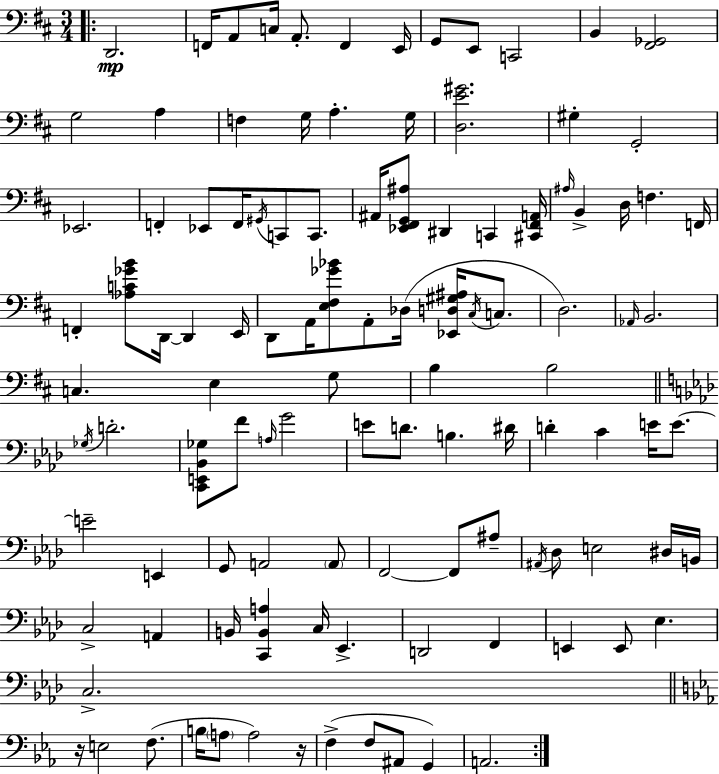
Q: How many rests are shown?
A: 2